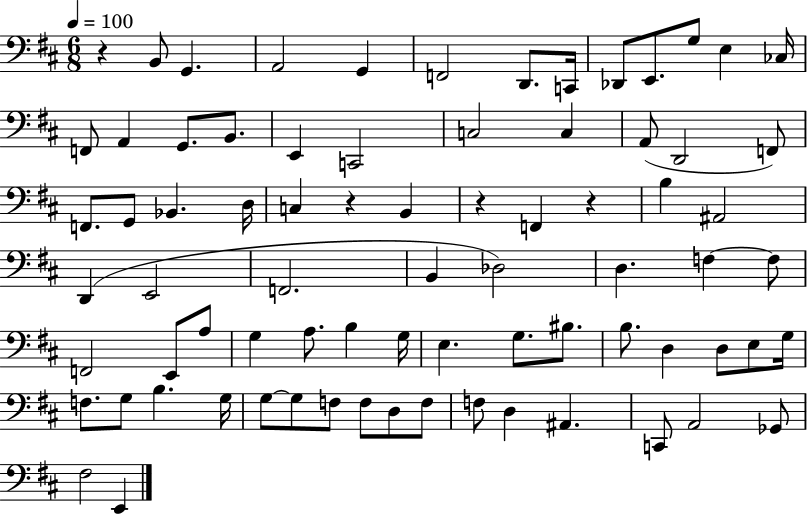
{
  \clef bass
  \numericTimeSignature
  \time 6/8
  \key d \major
  \tempo 4 = 100
  r4 b,8 g,4. | a,2 g,4 | f,2 d,8. c,16 | des,8 e,8. g8 e4 ces16 | \break f,8 a,4 g,8. b,8. | e,4 c,2 | c2 c4 | a,8( d,2 f,8) | \break f,8. g,8 bes,4. d16 | c4 r4 b,4 | r4 f,4 r4 | b4 ais,2 | \break d,4( e,2 | f,2. | b,4 des2) | d4. f4~ f8 | \break f,2 e,8 a8 | g4 a8. b4 g16 | e4. g8. bis8. | b8. d4 d8 e8 g16 | \break f8. g8 b4. g16 | g8~ g8 f8 f8 d8 f8 | f8 d4 ais,4. | c,8 a,2 ges,8 | \break fis2 e,4 | \bar "|."
}